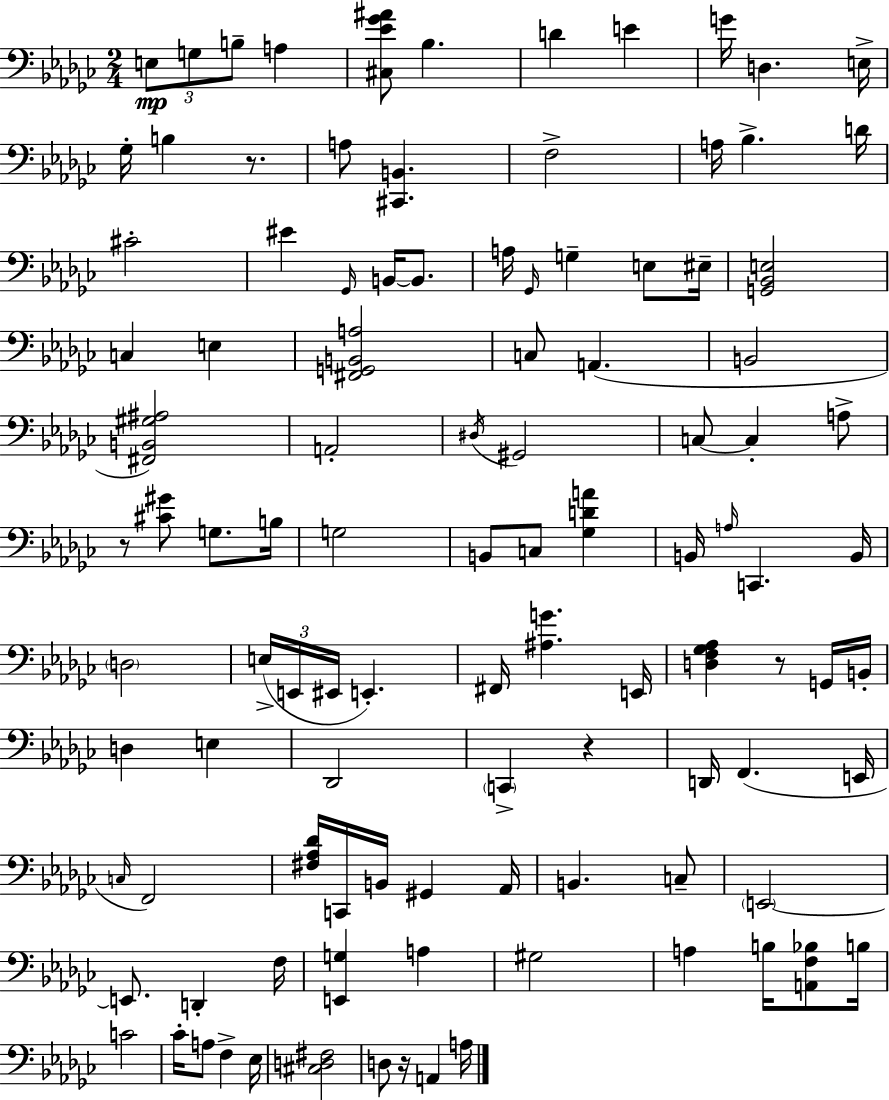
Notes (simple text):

3(E3/e G3/e B3/e) A3/q [C#3,Eb4,Gb4,A#4]/e Bb3/q. D4/q E4/q G4/s D3/q. E3/s Gb3/s B3/q R/e. A3/e [C#2,B2]/q. F3/h A3/s Bb3/q. D4/s C#4/h E#4/q {Gb2/s} B2/s B2/e. A3/s {Gb2/s} G3/q E3/e E#3/s [G2,Bb2,E3]/h C3/q E3/q [F#2,G2,B2,A3]/h C3/e A2/q. B2/h [F#2,B2,G#3,A#3]/h A2/h {D#3/s} G#2/h C3/e C3/q A3/e R/e [C#4,G#4]/e G3/e. B3/s G3/h B2/e C3/e [Gb3,D4,A4]/q B2/s {A3/s} C2/q. B2/s D3/h 3(E3/s E2/s E#2/s) E2/q. F#2/s [A#3,G4]/q. E2/s [D3,F3,Gb3,Ab3]/q R/e G2/s B2/s D3/q E3/q Db2/h C2/q R/q D2/s F2/q. E2/s {C3/s} F2/h [F#3,Ab3,Db4]/s C2/s B2/s G#2/q Ab2/s B2/q. C3/e E2/h E2/e. D2/q F3/s [E2,G3]/q A3/q G#3/h A3/q B3/s [A2,F3,Bb3]/e B3/s C4/h Cb4/s A3/e F3/q Eb3/s [C#3,D3,F#3]/h D3/e R/s A2/q A3/s